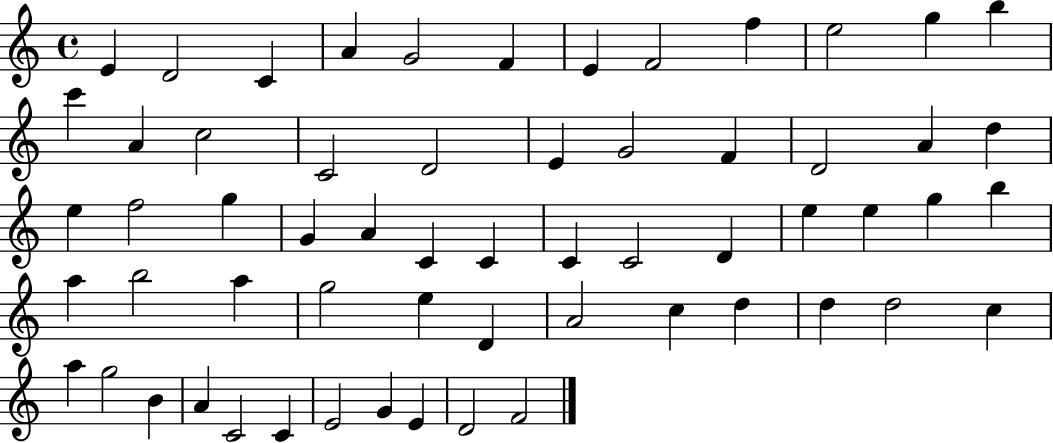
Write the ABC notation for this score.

X:1
T:
M:C
L:1/8
K:C
E2 D4 C2 | A2 G4 F2 | E2 F4 f2 | e4 g2 b2 |
c'2 A2 c4 | C4 D4 | E2 G4 F2 | D4 A2 d2 |
e2 f4 g2 | G2 A2 C2 C2 | C2 C4 D2 | e2 e2 g2 b2 |
a2 b4 a2 | g4 e2 D2 | A4 c2 d2 | d2 d4 c2 |
a2 g4 B2 | A2 C4 C2 | E4 G2 E2 | D4 F4 |]